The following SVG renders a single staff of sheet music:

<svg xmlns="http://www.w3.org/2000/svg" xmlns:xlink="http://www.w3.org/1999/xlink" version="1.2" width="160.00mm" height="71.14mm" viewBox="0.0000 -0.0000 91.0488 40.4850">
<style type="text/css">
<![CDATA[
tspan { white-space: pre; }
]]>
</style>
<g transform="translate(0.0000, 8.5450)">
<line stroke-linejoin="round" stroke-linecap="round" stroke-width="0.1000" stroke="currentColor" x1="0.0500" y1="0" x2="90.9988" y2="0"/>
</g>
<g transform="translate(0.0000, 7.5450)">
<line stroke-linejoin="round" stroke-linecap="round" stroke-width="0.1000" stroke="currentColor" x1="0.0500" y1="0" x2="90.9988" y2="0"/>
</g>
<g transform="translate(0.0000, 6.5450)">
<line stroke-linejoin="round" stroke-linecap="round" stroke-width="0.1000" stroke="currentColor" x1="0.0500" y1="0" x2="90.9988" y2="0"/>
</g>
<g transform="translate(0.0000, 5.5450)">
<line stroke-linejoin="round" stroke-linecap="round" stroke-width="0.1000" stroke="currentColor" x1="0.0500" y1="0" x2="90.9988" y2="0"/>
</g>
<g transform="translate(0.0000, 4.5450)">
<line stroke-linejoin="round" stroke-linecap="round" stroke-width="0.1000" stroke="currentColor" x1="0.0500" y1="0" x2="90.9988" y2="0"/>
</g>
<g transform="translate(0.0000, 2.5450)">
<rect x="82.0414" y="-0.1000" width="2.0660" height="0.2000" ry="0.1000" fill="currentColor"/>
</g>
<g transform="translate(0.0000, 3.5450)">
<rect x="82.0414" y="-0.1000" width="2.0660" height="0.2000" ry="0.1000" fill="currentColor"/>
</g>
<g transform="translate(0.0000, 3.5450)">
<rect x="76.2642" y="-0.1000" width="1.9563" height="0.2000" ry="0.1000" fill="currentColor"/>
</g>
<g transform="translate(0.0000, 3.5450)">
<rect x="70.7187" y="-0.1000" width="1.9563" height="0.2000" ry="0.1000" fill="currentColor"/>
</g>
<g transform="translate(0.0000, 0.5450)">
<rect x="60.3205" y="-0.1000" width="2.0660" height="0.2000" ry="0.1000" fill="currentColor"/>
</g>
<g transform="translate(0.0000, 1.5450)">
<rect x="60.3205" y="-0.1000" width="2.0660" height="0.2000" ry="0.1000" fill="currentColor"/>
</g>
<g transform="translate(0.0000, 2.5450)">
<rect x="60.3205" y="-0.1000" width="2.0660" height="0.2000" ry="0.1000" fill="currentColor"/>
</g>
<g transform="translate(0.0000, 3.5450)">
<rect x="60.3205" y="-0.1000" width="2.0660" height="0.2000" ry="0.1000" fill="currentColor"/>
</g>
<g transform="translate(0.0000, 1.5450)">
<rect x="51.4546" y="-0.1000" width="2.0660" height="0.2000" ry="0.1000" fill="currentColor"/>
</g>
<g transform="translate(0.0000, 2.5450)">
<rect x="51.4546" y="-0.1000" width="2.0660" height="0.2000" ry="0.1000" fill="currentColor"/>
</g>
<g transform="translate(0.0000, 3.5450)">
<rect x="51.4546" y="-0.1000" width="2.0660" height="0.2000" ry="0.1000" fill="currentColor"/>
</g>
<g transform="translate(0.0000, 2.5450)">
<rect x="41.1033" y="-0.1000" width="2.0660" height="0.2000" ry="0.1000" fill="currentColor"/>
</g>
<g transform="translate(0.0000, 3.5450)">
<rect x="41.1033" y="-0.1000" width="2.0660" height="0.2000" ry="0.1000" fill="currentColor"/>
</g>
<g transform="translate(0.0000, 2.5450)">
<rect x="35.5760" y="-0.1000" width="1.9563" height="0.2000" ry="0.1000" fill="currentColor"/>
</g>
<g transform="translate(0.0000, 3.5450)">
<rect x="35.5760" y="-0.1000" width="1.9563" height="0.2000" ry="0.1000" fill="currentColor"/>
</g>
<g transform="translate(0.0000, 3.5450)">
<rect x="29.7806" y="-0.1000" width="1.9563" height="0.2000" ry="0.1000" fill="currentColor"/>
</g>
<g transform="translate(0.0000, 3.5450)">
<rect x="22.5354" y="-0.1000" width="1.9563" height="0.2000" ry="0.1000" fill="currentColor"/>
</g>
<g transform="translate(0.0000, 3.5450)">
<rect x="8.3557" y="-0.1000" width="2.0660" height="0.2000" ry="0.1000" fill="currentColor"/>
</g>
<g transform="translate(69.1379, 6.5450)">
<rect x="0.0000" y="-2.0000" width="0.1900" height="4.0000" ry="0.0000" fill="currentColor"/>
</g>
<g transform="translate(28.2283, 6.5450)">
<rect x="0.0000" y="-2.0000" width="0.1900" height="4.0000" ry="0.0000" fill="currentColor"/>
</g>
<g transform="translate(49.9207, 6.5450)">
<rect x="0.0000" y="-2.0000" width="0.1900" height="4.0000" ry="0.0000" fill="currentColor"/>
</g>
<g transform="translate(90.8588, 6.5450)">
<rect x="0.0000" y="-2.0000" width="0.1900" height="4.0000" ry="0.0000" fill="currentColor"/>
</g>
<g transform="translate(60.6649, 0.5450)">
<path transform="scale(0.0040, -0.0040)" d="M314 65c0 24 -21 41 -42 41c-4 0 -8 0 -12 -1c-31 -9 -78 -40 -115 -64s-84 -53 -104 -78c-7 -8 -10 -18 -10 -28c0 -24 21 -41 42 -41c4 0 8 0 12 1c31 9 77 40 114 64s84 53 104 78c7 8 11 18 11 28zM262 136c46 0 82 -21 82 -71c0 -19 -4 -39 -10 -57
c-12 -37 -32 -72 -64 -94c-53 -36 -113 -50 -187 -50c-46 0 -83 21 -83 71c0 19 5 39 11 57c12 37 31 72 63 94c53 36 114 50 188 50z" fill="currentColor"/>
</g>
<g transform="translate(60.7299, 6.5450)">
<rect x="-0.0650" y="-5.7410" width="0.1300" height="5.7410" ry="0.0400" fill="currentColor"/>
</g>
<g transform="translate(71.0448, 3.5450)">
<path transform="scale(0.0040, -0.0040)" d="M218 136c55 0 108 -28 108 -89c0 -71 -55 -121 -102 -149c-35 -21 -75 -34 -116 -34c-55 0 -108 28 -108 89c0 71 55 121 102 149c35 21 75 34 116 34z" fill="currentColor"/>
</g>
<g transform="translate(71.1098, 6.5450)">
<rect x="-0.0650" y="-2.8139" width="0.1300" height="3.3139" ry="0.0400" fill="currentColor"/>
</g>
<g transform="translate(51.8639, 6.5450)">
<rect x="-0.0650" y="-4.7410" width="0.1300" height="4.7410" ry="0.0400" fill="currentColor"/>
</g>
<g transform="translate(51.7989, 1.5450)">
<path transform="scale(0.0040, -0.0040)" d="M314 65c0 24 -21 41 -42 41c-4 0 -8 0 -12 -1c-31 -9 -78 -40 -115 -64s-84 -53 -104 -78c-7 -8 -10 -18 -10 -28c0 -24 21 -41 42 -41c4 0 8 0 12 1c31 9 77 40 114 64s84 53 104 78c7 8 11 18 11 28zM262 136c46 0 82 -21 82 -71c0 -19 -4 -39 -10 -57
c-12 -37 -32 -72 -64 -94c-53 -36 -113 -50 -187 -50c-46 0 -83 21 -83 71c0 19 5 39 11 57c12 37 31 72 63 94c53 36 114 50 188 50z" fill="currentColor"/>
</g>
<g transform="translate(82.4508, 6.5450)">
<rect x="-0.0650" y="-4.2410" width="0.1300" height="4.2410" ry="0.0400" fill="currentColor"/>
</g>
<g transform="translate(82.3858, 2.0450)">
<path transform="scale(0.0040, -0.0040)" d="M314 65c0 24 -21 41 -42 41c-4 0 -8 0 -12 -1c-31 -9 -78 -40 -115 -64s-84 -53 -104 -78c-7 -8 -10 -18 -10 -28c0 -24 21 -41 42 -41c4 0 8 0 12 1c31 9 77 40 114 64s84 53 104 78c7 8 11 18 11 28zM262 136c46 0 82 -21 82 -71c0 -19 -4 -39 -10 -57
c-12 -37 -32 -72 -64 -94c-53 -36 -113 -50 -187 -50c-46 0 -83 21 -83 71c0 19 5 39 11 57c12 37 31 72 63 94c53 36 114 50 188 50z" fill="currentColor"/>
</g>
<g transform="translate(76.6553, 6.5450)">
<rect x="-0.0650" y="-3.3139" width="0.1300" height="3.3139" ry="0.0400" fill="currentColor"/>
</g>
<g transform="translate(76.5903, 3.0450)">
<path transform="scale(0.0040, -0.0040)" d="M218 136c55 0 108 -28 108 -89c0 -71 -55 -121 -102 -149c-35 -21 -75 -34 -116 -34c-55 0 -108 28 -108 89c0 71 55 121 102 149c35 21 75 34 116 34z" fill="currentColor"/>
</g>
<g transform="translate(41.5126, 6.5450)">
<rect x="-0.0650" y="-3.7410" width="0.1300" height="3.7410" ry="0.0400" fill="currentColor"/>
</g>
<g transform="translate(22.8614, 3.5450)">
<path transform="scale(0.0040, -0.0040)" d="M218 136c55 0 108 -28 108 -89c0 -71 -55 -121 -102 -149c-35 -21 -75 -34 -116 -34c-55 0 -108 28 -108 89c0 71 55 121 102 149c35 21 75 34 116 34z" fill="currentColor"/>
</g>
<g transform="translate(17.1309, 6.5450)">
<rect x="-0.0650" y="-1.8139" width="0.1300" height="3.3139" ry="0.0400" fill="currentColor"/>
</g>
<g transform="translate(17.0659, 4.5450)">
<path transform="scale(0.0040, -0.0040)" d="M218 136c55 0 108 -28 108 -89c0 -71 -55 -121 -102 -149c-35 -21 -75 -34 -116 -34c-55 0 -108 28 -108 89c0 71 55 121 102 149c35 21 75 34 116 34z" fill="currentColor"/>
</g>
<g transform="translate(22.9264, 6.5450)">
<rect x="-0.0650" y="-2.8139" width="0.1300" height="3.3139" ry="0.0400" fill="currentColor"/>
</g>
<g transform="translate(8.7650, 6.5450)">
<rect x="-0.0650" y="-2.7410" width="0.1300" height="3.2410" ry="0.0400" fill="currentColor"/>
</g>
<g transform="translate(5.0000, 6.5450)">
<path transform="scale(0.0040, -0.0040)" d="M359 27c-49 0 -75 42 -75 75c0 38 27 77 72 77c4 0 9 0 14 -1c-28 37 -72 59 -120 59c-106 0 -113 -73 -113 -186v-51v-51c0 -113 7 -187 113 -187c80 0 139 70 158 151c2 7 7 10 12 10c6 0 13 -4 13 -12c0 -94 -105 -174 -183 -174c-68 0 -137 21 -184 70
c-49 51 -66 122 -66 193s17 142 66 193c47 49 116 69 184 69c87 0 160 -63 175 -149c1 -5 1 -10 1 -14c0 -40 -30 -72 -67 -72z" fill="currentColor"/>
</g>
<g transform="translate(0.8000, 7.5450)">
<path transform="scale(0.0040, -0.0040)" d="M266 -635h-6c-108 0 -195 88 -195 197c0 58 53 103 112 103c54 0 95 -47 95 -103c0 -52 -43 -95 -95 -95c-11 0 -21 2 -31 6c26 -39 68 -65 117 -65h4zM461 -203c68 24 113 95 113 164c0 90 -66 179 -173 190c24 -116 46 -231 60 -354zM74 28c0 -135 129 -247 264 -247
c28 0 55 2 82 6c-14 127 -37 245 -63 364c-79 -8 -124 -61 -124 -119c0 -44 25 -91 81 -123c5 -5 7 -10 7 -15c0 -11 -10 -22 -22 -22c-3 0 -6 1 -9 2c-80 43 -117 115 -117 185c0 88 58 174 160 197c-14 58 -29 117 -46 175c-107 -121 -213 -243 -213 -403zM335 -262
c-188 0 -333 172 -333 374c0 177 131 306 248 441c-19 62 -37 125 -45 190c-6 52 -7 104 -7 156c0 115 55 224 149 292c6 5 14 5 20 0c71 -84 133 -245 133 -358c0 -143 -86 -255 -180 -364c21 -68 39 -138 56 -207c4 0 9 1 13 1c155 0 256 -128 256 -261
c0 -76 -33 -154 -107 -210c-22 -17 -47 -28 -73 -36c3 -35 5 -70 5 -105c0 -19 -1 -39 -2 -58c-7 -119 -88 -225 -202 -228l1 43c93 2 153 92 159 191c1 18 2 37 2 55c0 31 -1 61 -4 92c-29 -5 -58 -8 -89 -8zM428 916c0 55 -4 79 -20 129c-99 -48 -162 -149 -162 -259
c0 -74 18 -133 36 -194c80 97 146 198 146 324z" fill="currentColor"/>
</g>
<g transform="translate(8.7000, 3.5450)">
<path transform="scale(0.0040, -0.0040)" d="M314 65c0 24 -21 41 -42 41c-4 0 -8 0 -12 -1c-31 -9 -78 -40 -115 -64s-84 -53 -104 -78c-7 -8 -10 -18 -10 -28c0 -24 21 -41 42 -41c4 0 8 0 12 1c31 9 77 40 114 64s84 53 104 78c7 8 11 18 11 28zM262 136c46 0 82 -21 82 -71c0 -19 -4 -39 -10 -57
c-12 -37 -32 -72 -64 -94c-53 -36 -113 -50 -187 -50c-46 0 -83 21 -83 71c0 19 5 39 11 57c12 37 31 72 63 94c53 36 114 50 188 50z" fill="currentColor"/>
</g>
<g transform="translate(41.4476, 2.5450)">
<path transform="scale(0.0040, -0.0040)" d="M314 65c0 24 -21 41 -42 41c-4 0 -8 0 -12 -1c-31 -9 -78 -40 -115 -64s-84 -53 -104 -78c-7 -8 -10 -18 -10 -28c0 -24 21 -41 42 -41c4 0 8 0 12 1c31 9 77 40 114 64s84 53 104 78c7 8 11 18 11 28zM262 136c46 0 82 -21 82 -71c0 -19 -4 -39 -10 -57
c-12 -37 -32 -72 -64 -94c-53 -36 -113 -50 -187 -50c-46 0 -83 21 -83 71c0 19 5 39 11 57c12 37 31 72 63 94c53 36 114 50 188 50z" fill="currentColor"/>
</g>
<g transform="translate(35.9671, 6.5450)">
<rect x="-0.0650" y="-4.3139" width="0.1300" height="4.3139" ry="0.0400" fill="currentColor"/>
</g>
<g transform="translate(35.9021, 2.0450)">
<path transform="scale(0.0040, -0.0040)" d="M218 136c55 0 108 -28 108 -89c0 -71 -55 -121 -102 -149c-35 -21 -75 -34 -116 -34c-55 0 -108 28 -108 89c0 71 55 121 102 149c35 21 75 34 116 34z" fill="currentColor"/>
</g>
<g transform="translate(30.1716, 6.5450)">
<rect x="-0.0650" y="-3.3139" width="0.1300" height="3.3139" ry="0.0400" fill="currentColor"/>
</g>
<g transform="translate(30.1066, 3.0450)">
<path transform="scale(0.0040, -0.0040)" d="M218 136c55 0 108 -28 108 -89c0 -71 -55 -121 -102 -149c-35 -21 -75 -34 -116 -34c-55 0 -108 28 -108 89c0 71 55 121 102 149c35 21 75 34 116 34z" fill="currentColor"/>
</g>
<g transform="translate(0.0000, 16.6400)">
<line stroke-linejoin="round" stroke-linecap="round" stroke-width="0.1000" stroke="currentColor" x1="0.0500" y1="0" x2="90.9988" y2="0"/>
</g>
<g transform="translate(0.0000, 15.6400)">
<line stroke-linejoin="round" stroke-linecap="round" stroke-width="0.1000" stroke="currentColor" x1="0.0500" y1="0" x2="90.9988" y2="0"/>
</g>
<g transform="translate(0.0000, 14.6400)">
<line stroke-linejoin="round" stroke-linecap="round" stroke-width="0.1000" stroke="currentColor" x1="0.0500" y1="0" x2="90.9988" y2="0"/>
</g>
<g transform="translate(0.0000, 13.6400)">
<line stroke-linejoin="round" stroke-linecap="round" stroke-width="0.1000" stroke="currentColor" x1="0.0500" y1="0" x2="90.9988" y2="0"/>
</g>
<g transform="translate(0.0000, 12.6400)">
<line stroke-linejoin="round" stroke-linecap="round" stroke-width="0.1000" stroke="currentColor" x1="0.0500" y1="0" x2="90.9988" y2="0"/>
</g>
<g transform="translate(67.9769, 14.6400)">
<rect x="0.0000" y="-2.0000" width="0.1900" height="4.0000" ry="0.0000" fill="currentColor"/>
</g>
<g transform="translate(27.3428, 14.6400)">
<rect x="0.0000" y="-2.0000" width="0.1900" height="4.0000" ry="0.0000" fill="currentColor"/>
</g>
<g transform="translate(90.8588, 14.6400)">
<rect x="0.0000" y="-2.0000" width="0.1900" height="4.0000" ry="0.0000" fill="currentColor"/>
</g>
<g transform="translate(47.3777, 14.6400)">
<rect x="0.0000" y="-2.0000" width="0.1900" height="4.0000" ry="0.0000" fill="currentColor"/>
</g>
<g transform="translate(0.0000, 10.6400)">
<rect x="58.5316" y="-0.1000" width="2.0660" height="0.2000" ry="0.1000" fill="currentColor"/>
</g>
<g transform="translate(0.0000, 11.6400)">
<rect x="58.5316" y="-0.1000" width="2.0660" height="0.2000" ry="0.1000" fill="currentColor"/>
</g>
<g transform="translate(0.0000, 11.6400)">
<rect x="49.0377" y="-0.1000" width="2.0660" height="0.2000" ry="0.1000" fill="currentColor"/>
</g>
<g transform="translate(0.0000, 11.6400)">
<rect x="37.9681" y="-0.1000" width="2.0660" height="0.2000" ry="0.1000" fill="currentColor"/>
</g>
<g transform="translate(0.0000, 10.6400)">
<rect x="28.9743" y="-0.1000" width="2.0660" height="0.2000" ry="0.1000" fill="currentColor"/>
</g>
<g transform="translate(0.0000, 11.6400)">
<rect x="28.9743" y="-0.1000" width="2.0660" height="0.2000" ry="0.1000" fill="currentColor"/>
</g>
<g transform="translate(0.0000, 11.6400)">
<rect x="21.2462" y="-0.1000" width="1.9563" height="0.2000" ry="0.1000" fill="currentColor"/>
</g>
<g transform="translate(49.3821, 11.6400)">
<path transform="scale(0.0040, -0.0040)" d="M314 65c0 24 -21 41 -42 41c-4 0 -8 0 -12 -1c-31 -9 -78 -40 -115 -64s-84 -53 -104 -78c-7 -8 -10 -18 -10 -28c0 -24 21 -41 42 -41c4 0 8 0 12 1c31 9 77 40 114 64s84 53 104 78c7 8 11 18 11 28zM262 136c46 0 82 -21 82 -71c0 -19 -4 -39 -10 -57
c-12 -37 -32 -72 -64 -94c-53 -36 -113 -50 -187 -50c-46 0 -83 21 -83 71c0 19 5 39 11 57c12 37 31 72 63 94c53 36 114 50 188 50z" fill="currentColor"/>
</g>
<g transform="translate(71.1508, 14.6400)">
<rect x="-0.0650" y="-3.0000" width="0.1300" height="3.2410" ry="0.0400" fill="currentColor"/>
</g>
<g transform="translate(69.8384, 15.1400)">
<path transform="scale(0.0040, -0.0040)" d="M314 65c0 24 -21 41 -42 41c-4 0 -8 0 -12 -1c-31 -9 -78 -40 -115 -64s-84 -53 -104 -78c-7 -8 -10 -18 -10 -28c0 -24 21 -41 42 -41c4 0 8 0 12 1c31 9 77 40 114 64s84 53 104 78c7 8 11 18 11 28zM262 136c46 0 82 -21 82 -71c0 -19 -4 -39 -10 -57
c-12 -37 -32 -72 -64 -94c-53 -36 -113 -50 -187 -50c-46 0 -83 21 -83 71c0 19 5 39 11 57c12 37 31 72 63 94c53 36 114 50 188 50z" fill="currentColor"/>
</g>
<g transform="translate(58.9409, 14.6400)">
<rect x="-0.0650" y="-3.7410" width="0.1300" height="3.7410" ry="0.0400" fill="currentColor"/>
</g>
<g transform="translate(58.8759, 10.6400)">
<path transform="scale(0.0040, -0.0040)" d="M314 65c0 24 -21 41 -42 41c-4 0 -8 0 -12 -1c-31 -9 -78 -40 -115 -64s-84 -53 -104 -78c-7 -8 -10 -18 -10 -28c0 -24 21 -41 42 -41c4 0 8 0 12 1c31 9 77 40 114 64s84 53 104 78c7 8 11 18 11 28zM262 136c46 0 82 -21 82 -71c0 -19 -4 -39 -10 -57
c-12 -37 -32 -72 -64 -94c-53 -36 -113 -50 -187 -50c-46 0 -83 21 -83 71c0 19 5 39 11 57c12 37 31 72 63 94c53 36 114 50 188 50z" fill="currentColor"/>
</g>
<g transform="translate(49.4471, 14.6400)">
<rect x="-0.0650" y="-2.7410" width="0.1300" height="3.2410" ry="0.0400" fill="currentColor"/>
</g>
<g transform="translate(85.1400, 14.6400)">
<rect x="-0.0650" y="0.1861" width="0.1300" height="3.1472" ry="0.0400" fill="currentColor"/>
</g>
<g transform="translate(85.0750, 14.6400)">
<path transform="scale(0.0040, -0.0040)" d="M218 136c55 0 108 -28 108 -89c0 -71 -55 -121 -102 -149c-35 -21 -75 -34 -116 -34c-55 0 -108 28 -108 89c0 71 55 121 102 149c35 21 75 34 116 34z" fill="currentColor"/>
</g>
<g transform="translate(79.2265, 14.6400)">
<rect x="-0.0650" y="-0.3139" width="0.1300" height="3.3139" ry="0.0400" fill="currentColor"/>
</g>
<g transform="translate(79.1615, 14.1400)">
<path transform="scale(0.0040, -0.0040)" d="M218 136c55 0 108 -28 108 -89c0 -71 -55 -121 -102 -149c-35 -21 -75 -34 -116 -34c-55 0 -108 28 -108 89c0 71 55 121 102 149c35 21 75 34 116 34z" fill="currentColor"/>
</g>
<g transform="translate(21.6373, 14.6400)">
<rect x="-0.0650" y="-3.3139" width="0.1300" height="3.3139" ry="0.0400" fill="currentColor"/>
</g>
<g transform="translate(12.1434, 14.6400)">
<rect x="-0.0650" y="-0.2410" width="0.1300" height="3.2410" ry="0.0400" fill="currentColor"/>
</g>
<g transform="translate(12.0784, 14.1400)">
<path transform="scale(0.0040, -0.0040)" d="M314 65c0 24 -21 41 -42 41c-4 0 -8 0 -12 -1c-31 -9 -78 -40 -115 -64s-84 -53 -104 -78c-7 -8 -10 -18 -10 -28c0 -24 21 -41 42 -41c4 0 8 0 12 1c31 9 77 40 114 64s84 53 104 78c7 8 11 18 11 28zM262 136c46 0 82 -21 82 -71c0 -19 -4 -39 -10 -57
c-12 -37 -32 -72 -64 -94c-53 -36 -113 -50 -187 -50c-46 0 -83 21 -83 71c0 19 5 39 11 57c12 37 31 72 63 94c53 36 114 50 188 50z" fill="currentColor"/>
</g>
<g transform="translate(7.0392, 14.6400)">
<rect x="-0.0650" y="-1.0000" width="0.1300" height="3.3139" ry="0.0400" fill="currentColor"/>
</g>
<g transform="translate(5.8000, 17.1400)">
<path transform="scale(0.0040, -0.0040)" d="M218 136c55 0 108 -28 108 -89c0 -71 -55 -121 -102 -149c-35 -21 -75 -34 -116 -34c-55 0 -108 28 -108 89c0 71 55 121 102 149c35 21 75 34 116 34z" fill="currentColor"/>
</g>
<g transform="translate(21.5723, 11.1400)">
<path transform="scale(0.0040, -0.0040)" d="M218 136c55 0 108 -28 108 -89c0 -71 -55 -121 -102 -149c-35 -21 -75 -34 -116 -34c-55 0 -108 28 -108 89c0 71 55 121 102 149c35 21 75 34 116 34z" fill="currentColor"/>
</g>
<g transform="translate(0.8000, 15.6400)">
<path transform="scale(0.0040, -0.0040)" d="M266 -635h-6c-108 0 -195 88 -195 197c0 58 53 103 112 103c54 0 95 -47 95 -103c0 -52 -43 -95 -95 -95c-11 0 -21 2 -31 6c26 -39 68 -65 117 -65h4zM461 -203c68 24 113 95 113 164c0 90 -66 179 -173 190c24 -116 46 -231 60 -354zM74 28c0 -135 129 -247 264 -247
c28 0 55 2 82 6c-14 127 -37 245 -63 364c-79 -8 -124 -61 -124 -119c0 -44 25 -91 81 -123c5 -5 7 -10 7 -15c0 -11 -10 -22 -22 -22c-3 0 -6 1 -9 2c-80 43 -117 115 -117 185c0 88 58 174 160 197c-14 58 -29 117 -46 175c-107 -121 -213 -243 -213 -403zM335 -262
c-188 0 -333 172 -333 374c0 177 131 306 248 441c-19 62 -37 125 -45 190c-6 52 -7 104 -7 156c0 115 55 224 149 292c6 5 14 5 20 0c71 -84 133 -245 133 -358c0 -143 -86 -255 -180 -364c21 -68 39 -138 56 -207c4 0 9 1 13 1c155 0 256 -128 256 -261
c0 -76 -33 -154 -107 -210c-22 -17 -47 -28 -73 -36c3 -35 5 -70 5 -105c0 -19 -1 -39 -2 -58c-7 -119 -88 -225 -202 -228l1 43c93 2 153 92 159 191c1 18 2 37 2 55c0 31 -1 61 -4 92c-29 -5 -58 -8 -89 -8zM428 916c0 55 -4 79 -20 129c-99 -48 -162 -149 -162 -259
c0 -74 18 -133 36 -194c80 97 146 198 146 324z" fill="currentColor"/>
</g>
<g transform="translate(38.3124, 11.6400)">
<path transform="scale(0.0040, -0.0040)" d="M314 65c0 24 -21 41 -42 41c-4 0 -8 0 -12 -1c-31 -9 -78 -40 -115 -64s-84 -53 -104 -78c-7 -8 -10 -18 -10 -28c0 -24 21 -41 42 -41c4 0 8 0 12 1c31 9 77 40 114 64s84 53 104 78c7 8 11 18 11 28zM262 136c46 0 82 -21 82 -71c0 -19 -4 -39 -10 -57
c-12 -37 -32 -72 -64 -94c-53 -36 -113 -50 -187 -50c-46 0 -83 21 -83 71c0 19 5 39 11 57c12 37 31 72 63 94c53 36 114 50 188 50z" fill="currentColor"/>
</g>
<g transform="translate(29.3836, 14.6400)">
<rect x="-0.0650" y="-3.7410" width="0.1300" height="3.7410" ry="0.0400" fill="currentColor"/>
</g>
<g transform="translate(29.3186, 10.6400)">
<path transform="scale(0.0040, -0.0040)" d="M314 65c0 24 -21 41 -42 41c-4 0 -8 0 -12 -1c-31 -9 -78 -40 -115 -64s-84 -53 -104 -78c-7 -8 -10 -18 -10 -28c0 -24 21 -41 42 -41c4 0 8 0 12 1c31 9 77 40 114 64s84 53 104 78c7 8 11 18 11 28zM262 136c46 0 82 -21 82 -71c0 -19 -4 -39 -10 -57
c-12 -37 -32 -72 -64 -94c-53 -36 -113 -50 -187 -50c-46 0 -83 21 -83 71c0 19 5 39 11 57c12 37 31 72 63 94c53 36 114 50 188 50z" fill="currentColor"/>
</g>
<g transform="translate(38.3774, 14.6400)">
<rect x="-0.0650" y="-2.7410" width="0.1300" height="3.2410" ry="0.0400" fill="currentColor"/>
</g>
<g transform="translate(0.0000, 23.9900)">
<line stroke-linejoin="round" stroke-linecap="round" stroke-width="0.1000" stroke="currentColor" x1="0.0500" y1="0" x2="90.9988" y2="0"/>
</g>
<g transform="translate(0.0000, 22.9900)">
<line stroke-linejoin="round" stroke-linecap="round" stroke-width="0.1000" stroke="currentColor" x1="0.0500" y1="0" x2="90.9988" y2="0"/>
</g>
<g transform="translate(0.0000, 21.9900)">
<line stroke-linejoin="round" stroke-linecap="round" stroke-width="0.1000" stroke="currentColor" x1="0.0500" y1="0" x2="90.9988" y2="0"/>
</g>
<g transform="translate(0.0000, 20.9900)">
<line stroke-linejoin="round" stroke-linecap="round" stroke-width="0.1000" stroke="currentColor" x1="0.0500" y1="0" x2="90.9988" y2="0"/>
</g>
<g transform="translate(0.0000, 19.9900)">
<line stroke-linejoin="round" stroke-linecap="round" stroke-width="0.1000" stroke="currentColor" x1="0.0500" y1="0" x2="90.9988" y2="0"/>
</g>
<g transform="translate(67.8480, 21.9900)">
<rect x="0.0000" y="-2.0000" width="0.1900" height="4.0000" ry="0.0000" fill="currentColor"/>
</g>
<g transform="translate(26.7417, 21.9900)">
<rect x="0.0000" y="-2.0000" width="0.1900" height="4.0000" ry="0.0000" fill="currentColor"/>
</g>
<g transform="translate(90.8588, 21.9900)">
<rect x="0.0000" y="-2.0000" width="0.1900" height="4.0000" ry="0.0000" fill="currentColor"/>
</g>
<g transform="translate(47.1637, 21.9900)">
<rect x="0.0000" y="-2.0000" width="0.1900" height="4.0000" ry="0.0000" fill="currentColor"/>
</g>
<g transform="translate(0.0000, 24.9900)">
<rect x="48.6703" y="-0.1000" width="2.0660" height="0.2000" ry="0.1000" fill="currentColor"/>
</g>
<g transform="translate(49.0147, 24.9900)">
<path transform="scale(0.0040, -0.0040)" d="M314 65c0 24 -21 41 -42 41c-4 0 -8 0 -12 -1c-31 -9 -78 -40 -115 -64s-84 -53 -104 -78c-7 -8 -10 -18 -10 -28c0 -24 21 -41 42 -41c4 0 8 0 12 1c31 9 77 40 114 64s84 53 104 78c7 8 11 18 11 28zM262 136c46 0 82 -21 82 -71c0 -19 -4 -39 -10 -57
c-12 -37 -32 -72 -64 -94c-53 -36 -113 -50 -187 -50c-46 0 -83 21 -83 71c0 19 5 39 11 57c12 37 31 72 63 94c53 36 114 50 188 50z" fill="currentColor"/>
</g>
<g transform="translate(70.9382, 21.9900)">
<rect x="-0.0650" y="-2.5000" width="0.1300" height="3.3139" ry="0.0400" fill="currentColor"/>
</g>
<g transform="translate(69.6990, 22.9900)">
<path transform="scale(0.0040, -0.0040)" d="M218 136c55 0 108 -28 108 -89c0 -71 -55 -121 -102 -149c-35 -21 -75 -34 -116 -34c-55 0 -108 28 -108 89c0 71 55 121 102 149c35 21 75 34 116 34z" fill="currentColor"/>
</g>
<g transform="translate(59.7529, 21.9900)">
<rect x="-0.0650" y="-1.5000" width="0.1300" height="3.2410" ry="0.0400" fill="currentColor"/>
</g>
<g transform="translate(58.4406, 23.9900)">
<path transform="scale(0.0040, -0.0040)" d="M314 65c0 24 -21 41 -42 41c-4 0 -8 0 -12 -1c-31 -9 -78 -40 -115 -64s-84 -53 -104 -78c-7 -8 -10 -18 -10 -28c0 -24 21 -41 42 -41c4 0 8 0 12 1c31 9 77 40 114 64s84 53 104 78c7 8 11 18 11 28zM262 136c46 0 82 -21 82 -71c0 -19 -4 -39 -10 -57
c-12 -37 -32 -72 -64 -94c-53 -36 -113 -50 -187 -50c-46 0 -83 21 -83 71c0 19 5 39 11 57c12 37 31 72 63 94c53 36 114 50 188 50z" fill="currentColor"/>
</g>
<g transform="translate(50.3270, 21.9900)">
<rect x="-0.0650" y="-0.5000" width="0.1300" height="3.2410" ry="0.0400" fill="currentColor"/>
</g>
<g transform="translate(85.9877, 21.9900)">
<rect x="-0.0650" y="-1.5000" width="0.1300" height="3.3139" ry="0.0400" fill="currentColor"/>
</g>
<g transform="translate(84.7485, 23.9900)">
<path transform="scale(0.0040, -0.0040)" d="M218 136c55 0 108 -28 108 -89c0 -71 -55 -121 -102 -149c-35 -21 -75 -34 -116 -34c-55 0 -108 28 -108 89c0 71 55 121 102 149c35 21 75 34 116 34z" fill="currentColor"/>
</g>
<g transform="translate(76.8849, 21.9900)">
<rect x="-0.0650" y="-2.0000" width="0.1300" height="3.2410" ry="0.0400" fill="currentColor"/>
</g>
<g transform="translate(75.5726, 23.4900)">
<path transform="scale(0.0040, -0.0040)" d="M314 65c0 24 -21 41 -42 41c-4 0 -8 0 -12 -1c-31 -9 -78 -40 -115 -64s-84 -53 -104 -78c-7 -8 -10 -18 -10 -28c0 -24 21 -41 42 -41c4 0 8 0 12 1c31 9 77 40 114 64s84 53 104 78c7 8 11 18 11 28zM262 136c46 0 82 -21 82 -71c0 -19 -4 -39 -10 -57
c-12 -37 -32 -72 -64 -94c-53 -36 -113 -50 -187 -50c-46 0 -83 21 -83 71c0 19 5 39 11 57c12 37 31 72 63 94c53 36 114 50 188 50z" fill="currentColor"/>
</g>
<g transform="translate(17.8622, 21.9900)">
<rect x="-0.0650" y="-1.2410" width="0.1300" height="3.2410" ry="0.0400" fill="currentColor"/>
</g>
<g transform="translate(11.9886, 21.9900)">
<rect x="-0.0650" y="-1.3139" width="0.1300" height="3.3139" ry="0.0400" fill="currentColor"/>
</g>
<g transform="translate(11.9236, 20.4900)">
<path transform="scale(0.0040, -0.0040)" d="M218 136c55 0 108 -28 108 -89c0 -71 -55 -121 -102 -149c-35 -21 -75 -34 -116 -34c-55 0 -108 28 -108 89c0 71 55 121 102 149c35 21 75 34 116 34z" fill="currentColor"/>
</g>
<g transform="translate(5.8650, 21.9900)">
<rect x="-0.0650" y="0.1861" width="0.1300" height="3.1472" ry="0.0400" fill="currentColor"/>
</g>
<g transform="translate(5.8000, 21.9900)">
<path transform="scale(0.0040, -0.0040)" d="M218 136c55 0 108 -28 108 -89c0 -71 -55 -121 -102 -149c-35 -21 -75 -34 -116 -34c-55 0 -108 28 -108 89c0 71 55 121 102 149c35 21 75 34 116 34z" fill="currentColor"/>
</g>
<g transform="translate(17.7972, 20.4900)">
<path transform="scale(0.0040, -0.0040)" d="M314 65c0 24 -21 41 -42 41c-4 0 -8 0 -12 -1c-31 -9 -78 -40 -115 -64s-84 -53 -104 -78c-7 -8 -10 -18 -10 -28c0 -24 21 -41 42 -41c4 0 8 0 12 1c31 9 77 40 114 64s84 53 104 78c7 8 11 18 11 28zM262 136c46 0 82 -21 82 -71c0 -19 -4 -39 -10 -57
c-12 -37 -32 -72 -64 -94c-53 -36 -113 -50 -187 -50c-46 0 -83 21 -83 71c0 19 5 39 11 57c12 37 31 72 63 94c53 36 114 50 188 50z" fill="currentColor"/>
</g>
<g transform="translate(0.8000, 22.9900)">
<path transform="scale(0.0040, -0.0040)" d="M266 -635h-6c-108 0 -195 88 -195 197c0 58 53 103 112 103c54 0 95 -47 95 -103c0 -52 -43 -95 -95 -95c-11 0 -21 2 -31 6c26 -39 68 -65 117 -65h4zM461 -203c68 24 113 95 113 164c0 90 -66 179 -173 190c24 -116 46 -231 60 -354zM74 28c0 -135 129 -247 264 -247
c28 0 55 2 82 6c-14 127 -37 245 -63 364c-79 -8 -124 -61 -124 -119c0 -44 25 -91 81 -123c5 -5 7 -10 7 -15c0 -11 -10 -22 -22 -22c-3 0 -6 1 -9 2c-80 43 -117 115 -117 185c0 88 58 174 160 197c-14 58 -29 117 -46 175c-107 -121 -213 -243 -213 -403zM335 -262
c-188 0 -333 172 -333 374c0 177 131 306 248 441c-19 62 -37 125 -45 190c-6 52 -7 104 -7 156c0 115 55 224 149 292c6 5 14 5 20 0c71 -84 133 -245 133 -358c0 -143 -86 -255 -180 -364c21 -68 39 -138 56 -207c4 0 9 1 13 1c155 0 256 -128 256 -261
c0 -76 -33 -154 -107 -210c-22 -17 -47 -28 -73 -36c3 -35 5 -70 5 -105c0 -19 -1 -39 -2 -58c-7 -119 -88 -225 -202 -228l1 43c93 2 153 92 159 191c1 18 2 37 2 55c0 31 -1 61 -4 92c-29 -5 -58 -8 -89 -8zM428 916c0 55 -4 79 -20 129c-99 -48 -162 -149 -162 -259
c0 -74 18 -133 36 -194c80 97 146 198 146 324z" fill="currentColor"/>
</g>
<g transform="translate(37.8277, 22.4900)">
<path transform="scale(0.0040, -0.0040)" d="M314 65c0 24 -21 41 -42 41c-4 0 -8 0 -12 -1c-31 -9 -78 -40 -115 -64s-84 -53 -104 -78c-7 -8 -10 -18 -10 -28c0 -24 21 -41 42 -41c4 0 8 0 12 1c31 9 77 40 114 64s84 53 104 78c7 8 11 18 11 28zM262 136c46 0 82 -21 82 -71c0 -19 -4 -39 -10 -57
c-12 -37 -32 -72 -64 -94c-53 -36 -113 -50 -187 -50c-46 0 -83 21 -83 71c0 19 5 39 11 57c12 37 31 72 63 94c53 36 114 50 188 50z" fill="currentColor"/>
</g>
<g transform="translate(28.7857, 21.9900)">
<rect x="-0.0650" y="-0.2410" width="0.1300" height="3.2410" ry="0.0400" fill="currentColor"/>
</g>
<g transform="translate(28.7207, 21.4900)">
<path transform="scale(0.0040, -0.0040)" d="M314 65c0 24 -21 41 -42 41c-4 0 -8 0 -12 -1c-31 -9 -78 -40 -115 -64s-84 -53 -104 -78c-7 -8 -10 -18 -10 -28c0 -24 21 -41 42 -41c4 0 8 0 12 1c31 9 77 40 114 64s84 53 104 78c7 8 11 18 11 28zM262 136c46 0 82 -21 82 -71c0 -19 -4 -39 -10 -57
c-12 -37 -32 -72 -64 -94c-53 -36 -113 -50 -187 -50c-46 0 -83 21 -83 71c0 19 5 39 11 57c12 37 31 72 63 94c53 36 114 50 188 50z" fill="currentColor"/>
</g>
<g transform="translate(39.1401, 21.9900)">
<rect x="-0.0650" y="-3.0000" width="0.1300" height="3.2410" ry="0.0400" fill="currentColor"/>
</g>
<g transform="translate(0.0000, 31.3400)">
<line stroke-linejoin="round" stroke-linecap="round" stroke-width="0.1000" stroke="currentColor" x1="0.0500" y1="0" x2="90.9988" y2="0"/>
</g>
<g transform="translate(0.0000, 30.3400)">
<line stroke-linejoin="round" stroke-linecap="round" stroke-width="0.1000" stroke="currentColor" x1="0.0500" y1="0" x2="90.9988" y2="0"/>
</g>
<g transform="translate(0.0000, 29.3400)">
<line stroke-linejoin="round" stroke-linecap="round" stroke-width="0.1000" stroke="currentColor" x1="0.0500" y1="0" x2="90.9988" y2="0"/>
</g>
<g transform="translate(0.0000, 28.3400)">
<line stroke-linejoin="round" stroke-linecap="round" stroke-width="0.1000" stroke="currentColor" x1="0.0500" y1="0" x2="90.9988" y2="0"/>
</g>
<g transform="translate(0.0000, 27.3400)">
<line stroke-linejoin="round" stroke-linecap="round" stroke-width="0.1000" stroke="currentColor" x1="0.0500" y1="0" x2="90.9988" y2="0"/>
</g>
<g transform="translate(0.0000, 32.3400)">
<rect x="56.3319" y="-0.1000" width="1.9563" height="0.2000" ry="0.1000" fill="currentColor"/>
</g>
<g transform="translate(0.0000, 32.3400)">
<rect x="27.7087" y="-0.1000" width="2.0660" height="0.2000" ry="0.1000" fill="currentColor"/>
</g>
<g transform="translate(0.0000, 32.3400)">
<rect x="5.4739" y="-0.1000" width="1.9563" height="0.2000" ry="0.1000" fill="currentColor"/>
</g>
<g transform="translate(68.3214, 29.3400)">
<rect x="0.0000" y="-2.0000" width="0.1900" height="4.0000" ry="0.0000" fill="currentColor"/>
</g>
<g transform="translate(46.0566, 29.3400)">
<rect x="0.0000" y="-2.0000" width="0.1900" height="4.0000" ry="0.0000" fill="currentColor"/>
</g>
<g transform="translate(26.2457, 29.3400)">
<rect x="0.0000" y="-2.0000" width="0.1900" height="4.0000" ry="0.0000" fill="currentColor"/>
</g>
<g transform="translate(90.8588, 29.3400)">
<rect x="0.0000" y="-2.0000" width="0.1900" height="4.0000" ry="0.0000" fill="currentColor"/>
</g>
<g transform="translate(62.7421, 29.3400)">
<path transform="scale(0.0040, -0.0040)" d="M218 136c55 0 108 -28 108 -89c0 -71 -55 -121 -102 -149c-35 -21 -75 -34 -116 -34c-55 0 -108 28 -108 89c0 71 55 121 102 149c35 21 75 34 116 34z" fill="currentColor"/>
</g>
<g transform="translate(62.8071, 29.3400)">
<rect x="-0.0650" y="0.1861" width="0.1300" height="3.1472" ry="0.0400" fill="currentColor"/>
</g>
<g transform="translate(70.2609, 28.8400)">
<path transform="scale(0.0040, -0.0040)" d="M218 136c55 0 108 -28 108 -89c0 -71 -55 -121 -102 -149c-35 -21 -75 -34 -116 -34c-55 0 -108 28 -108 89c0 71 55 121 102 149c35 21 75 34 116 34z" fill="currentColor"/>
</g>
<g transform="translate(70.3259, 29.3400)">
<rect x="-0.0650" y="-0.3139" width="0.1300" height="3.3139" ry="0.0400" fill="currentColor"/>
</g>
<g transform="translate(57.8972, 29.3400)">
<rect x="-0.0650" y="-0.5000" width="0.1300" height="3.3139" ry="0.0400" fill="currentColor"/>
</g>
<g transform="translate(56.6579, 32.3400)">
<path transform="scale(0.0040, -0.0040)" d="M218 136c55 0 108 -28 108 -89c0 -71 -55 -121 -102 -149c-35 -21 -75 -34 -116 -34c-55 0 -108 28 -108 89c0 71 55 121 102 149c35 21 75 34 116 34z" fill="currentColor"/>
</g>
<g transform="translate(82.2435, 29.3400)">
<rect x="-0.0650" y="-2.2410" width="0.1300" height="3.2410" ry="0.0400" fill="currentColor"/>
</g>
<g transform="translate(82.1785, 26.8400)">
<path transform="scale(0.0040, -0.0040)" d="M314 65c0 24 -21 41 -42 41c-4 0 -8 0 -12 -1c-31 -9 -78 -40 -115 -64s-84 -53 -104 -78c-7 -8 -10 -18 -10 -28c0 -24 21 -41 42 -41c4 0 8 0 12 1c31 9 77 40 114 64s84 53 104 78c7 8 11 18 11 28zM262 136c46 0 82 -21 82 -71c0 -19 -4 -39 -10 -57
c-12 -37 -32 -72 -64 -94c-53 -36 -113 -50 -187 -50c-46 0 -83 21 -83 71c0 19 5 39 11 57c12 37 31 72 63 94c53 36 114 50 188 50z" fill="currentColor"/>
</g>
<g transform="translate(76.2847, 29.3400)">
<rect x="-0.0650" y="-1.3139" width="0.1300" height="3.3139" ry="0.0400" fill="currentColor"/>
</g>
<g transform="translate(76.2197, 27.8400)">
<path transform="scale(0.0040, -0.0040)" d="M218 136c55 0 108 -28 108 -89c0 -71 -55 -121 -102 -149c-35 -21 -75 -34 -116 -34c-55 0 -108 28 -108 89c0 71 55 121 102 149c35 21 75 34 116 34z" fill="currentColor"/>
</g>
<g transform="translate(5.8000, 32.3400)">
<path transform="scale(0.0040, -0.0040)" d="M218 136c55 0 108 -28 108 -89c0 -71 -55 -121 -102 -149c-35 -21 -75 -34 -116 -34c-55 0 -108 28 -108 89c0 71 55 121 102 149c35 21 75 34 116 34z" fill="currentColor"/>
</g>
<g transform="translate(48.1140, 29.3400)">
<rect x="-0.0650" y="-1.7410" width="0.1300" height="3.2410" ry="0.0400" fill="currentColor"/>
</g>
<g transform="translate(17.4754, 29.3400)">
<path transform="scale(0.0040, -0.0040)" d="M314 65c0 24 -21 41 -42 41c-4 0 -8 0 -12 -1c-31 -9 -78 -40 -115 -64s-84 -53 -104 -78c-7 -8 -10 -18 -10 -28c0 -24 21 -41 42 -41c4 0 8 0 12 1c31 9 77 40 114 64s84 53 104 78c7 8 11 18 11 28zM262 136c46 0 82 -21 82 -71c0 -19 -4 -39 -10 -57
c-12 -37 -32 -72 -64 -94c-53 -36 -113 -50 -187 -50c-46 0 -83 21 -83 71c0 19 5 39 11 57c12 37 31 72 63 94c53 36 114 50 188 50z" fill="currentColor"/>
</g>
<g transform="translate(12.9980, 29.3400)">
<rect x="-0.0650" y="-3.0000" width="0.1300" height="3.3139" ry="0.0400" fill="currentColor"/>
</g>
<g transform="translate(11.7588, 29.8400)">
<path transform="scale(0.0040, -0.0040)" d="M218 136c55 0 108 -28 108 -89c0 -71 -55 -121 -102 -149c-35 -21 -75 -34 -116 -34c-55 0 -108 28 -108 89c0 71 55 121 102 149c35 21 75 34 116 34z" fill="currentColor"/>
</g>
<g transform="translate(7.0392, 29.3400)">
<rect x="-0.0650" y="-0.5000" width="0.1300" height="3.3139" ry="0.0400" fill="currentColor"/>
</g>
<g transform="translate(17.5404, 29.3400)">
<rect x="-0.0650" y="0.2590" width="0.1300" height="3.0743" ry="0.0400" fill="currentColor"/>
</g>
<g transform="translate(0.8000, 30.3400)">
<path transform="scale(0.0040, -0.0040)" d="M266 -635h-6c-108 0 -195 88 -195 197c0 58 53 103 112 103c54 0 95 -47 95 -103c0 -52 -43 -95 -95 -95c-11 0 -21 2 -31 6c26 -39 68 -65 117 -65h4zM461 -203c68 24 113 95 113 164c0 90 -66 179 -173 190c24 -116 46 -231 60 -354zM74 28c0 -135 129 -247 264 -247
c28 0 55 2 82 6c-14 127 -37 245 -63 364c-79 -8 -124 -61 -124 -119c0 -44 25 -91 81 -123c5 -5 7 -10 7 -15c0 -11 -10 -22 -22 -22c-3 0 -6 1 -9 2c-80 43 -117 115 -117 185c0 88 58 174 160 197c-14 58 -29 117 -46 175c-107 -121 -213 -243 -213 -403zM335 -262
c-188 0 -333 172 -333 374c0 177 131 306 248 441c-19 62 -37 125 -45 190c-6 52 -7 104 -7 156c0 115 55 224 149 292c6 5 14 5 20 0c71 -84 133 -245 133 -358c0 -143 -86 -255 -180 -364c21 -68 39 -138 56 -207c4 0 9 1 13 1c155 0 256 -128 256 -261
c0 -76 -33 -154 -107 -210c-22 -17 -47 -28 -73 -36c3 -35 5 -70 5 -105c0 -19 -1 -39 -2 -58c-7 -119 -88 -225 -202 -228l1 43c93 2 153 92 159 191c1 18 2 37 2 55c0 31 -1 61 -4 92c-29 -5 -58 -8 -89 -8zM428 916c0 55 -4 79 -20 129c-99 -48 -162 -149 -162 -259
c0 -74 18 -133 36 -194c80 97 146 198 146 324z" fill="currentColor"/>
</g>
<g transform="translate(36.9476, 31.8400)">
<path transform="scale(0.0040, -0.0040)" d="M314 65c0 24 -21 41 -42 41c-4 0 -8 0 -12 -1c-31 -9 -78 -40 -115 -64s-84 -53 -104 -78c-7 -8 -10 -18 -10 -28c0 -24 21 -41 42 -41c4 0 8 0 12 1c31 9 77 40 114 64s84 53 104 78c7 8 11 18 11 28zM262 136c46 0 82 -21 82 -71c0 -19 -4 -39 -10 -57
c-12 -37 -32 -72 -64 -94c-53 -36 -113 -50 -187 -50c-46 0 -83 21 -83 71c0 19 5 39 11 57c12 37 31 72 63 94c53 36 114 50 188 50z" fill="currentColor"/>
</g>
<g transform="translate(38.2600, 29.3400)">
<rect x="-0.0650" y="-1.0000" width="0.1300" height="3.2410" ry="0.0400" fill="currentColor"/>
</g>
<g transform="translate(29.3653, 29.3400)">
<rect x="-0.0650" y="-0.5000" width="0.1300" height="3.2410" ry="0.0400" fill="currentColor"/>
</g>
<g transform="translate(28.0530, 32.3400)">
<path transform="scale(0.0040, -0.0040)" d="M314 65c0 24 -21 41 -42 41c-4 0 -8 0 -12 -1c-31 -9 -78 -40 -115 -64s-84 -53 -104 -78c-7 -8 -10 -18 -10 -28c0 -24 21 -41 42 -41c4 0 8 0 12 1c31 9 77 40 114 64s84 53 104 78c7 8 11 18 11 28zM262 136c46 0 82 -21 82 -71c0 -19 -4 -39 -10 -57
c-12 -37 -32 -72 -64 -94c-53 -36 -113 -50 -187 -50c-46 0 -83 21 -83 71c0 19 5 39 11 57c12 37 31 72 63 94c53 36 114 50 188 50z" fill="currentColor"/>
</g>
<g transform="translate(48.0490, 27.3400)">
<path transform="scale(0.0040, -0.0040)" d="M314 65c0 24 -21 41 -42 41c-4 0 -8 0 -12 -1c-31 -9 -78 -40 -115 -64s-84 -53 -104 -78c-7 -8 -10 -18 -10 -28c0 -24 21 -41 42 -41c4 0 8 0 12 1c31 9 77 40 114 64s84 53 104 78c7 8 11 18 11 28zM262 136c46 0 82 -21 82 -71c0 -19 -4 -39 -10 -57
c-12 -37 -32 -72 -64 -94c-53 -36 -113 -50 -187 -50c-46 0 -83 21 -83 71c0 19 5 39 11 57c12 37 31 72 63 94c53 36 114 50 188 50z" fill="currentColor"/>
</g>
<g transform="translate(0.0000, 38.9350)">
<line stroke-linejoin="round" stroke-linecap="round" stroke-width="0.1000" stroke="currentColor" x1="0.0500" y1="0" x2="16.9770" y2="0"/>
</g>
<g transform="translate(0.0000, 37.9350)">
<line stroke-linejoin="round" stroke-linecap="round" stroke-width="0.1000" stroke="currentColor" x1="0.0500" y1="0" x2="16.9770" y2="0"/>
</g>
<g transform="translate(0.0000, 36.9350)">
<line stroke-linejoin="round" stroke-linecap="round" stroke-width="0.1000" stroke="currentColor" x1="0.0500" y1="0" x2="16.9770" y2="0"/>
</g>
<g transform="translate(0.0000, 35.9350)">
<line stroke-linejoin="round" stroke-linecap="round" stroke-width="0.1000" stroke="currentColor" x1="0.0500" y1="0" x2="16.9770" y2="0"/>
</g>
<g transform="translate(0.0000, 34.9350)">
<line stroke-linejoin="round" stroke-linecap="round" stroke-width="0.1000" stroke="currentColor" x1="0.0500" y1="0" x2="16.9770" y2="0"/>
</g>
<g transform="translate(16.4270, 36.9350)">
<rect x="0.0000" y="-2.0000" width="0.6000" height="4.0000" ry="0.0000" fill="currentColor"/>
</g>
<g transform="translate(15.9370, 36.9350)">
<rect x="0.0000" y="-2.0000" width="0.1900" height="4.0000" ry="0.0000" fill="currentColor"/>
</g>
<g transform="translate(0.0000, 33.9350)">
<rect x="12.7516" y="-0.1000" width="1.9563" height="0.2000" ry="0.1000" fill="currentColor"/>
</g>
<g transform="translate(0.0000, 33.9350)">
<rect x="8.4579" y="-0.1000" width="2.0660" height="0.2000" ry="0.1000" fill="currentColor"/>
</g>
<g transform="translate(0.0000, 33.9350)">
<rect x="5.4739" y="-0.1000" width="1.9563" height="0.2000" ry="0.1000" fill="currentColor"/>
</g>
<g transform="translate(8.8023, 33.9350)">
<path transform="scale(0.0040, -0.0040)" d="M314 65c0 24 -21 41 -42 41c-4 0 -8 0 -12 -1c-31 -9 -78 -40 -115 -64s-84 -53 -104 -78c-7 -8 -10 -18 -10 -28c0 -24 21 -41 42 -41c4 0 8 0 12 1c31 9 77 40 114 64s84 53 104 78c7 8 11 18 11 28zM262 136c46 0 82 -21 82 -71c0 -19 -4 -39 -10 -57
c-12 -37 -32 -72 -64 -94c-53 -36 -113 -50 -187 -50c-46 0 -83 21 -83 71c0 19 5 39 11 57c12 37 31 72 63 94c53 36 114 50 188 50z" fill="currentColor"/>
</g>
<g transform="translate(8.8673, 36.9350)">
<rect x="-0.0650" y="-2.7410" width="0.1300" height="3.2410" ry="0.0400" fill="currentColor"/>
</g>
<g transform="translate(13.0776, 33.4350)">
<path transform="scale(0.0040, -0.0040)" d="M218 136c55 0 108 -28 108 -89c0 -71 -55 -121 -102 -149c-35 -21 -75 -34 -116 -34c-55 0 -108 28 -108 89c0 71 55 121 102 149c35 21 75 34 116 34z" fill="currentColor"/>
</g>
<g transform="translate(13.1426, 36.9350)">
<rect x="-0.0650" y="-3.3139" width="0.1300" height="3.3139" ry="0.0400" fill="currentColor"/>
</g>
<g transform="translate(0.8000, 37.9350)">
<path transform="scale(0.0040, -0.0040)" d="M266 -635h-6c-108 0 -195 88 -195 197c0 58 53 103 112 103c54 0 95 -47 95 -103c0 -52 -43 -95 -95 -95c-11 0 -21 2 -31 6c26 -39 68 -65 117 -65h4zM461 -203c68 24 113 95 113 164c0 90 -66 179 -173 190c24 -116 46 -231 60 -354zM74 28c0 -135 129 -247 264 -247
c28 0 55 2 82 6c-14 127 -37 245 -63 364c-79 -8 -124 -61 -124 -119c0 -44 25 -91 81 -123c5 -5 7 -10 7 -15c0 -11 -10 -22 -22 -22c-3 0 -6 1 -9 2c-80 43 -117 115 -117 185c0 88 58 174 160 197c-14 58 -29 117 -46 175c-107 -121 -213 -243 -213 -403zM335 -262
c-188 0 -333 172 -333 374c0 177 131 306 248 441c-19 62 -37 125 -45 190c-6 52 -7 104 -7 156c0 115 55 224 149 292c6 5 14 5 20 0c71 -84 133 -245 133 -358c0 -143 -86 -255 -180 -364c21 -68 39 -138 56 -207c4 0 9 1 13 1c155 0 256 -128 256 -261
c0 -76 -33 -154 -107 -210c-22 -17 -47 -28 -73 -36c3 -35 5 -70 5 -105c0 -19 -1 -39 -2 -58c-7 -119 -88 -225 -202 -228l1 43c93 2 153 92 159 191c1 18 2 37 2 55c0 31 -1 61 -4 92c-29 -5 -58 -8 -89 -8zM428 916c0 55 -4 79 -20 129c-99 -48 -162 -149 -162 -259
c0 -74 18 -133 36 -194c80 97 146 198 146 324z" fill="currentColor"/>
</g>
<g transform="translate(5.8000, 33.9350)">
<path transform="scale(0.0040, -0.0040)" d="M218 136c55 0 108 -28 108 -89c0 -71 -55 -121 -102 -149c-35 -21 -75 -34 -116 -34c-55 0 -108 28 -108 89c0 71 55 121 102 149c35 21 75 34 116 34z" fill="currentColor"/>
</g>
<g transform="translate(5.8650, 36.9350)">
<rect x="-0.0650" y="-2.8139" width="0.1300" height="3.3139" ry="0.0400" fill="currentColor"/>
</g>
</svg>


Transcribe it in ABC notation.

X:1
T:
M:C
L:1/8
K:C
a4 f2 a2 | b2 d'2 c'4 | e'4 g'4 | a2 b2 d'4 |
D2 c4 b2 | c'4 a4 | a4 c'4 | A4 c2 B2 |
B2 e2 e4 | c4 A4 | C4 E4 | G2 F4 E2 |
C2 A2 B4 | C4 D4 | f4 C2 B2 | c2 e2 g4 |
a2 a4 b2 |]